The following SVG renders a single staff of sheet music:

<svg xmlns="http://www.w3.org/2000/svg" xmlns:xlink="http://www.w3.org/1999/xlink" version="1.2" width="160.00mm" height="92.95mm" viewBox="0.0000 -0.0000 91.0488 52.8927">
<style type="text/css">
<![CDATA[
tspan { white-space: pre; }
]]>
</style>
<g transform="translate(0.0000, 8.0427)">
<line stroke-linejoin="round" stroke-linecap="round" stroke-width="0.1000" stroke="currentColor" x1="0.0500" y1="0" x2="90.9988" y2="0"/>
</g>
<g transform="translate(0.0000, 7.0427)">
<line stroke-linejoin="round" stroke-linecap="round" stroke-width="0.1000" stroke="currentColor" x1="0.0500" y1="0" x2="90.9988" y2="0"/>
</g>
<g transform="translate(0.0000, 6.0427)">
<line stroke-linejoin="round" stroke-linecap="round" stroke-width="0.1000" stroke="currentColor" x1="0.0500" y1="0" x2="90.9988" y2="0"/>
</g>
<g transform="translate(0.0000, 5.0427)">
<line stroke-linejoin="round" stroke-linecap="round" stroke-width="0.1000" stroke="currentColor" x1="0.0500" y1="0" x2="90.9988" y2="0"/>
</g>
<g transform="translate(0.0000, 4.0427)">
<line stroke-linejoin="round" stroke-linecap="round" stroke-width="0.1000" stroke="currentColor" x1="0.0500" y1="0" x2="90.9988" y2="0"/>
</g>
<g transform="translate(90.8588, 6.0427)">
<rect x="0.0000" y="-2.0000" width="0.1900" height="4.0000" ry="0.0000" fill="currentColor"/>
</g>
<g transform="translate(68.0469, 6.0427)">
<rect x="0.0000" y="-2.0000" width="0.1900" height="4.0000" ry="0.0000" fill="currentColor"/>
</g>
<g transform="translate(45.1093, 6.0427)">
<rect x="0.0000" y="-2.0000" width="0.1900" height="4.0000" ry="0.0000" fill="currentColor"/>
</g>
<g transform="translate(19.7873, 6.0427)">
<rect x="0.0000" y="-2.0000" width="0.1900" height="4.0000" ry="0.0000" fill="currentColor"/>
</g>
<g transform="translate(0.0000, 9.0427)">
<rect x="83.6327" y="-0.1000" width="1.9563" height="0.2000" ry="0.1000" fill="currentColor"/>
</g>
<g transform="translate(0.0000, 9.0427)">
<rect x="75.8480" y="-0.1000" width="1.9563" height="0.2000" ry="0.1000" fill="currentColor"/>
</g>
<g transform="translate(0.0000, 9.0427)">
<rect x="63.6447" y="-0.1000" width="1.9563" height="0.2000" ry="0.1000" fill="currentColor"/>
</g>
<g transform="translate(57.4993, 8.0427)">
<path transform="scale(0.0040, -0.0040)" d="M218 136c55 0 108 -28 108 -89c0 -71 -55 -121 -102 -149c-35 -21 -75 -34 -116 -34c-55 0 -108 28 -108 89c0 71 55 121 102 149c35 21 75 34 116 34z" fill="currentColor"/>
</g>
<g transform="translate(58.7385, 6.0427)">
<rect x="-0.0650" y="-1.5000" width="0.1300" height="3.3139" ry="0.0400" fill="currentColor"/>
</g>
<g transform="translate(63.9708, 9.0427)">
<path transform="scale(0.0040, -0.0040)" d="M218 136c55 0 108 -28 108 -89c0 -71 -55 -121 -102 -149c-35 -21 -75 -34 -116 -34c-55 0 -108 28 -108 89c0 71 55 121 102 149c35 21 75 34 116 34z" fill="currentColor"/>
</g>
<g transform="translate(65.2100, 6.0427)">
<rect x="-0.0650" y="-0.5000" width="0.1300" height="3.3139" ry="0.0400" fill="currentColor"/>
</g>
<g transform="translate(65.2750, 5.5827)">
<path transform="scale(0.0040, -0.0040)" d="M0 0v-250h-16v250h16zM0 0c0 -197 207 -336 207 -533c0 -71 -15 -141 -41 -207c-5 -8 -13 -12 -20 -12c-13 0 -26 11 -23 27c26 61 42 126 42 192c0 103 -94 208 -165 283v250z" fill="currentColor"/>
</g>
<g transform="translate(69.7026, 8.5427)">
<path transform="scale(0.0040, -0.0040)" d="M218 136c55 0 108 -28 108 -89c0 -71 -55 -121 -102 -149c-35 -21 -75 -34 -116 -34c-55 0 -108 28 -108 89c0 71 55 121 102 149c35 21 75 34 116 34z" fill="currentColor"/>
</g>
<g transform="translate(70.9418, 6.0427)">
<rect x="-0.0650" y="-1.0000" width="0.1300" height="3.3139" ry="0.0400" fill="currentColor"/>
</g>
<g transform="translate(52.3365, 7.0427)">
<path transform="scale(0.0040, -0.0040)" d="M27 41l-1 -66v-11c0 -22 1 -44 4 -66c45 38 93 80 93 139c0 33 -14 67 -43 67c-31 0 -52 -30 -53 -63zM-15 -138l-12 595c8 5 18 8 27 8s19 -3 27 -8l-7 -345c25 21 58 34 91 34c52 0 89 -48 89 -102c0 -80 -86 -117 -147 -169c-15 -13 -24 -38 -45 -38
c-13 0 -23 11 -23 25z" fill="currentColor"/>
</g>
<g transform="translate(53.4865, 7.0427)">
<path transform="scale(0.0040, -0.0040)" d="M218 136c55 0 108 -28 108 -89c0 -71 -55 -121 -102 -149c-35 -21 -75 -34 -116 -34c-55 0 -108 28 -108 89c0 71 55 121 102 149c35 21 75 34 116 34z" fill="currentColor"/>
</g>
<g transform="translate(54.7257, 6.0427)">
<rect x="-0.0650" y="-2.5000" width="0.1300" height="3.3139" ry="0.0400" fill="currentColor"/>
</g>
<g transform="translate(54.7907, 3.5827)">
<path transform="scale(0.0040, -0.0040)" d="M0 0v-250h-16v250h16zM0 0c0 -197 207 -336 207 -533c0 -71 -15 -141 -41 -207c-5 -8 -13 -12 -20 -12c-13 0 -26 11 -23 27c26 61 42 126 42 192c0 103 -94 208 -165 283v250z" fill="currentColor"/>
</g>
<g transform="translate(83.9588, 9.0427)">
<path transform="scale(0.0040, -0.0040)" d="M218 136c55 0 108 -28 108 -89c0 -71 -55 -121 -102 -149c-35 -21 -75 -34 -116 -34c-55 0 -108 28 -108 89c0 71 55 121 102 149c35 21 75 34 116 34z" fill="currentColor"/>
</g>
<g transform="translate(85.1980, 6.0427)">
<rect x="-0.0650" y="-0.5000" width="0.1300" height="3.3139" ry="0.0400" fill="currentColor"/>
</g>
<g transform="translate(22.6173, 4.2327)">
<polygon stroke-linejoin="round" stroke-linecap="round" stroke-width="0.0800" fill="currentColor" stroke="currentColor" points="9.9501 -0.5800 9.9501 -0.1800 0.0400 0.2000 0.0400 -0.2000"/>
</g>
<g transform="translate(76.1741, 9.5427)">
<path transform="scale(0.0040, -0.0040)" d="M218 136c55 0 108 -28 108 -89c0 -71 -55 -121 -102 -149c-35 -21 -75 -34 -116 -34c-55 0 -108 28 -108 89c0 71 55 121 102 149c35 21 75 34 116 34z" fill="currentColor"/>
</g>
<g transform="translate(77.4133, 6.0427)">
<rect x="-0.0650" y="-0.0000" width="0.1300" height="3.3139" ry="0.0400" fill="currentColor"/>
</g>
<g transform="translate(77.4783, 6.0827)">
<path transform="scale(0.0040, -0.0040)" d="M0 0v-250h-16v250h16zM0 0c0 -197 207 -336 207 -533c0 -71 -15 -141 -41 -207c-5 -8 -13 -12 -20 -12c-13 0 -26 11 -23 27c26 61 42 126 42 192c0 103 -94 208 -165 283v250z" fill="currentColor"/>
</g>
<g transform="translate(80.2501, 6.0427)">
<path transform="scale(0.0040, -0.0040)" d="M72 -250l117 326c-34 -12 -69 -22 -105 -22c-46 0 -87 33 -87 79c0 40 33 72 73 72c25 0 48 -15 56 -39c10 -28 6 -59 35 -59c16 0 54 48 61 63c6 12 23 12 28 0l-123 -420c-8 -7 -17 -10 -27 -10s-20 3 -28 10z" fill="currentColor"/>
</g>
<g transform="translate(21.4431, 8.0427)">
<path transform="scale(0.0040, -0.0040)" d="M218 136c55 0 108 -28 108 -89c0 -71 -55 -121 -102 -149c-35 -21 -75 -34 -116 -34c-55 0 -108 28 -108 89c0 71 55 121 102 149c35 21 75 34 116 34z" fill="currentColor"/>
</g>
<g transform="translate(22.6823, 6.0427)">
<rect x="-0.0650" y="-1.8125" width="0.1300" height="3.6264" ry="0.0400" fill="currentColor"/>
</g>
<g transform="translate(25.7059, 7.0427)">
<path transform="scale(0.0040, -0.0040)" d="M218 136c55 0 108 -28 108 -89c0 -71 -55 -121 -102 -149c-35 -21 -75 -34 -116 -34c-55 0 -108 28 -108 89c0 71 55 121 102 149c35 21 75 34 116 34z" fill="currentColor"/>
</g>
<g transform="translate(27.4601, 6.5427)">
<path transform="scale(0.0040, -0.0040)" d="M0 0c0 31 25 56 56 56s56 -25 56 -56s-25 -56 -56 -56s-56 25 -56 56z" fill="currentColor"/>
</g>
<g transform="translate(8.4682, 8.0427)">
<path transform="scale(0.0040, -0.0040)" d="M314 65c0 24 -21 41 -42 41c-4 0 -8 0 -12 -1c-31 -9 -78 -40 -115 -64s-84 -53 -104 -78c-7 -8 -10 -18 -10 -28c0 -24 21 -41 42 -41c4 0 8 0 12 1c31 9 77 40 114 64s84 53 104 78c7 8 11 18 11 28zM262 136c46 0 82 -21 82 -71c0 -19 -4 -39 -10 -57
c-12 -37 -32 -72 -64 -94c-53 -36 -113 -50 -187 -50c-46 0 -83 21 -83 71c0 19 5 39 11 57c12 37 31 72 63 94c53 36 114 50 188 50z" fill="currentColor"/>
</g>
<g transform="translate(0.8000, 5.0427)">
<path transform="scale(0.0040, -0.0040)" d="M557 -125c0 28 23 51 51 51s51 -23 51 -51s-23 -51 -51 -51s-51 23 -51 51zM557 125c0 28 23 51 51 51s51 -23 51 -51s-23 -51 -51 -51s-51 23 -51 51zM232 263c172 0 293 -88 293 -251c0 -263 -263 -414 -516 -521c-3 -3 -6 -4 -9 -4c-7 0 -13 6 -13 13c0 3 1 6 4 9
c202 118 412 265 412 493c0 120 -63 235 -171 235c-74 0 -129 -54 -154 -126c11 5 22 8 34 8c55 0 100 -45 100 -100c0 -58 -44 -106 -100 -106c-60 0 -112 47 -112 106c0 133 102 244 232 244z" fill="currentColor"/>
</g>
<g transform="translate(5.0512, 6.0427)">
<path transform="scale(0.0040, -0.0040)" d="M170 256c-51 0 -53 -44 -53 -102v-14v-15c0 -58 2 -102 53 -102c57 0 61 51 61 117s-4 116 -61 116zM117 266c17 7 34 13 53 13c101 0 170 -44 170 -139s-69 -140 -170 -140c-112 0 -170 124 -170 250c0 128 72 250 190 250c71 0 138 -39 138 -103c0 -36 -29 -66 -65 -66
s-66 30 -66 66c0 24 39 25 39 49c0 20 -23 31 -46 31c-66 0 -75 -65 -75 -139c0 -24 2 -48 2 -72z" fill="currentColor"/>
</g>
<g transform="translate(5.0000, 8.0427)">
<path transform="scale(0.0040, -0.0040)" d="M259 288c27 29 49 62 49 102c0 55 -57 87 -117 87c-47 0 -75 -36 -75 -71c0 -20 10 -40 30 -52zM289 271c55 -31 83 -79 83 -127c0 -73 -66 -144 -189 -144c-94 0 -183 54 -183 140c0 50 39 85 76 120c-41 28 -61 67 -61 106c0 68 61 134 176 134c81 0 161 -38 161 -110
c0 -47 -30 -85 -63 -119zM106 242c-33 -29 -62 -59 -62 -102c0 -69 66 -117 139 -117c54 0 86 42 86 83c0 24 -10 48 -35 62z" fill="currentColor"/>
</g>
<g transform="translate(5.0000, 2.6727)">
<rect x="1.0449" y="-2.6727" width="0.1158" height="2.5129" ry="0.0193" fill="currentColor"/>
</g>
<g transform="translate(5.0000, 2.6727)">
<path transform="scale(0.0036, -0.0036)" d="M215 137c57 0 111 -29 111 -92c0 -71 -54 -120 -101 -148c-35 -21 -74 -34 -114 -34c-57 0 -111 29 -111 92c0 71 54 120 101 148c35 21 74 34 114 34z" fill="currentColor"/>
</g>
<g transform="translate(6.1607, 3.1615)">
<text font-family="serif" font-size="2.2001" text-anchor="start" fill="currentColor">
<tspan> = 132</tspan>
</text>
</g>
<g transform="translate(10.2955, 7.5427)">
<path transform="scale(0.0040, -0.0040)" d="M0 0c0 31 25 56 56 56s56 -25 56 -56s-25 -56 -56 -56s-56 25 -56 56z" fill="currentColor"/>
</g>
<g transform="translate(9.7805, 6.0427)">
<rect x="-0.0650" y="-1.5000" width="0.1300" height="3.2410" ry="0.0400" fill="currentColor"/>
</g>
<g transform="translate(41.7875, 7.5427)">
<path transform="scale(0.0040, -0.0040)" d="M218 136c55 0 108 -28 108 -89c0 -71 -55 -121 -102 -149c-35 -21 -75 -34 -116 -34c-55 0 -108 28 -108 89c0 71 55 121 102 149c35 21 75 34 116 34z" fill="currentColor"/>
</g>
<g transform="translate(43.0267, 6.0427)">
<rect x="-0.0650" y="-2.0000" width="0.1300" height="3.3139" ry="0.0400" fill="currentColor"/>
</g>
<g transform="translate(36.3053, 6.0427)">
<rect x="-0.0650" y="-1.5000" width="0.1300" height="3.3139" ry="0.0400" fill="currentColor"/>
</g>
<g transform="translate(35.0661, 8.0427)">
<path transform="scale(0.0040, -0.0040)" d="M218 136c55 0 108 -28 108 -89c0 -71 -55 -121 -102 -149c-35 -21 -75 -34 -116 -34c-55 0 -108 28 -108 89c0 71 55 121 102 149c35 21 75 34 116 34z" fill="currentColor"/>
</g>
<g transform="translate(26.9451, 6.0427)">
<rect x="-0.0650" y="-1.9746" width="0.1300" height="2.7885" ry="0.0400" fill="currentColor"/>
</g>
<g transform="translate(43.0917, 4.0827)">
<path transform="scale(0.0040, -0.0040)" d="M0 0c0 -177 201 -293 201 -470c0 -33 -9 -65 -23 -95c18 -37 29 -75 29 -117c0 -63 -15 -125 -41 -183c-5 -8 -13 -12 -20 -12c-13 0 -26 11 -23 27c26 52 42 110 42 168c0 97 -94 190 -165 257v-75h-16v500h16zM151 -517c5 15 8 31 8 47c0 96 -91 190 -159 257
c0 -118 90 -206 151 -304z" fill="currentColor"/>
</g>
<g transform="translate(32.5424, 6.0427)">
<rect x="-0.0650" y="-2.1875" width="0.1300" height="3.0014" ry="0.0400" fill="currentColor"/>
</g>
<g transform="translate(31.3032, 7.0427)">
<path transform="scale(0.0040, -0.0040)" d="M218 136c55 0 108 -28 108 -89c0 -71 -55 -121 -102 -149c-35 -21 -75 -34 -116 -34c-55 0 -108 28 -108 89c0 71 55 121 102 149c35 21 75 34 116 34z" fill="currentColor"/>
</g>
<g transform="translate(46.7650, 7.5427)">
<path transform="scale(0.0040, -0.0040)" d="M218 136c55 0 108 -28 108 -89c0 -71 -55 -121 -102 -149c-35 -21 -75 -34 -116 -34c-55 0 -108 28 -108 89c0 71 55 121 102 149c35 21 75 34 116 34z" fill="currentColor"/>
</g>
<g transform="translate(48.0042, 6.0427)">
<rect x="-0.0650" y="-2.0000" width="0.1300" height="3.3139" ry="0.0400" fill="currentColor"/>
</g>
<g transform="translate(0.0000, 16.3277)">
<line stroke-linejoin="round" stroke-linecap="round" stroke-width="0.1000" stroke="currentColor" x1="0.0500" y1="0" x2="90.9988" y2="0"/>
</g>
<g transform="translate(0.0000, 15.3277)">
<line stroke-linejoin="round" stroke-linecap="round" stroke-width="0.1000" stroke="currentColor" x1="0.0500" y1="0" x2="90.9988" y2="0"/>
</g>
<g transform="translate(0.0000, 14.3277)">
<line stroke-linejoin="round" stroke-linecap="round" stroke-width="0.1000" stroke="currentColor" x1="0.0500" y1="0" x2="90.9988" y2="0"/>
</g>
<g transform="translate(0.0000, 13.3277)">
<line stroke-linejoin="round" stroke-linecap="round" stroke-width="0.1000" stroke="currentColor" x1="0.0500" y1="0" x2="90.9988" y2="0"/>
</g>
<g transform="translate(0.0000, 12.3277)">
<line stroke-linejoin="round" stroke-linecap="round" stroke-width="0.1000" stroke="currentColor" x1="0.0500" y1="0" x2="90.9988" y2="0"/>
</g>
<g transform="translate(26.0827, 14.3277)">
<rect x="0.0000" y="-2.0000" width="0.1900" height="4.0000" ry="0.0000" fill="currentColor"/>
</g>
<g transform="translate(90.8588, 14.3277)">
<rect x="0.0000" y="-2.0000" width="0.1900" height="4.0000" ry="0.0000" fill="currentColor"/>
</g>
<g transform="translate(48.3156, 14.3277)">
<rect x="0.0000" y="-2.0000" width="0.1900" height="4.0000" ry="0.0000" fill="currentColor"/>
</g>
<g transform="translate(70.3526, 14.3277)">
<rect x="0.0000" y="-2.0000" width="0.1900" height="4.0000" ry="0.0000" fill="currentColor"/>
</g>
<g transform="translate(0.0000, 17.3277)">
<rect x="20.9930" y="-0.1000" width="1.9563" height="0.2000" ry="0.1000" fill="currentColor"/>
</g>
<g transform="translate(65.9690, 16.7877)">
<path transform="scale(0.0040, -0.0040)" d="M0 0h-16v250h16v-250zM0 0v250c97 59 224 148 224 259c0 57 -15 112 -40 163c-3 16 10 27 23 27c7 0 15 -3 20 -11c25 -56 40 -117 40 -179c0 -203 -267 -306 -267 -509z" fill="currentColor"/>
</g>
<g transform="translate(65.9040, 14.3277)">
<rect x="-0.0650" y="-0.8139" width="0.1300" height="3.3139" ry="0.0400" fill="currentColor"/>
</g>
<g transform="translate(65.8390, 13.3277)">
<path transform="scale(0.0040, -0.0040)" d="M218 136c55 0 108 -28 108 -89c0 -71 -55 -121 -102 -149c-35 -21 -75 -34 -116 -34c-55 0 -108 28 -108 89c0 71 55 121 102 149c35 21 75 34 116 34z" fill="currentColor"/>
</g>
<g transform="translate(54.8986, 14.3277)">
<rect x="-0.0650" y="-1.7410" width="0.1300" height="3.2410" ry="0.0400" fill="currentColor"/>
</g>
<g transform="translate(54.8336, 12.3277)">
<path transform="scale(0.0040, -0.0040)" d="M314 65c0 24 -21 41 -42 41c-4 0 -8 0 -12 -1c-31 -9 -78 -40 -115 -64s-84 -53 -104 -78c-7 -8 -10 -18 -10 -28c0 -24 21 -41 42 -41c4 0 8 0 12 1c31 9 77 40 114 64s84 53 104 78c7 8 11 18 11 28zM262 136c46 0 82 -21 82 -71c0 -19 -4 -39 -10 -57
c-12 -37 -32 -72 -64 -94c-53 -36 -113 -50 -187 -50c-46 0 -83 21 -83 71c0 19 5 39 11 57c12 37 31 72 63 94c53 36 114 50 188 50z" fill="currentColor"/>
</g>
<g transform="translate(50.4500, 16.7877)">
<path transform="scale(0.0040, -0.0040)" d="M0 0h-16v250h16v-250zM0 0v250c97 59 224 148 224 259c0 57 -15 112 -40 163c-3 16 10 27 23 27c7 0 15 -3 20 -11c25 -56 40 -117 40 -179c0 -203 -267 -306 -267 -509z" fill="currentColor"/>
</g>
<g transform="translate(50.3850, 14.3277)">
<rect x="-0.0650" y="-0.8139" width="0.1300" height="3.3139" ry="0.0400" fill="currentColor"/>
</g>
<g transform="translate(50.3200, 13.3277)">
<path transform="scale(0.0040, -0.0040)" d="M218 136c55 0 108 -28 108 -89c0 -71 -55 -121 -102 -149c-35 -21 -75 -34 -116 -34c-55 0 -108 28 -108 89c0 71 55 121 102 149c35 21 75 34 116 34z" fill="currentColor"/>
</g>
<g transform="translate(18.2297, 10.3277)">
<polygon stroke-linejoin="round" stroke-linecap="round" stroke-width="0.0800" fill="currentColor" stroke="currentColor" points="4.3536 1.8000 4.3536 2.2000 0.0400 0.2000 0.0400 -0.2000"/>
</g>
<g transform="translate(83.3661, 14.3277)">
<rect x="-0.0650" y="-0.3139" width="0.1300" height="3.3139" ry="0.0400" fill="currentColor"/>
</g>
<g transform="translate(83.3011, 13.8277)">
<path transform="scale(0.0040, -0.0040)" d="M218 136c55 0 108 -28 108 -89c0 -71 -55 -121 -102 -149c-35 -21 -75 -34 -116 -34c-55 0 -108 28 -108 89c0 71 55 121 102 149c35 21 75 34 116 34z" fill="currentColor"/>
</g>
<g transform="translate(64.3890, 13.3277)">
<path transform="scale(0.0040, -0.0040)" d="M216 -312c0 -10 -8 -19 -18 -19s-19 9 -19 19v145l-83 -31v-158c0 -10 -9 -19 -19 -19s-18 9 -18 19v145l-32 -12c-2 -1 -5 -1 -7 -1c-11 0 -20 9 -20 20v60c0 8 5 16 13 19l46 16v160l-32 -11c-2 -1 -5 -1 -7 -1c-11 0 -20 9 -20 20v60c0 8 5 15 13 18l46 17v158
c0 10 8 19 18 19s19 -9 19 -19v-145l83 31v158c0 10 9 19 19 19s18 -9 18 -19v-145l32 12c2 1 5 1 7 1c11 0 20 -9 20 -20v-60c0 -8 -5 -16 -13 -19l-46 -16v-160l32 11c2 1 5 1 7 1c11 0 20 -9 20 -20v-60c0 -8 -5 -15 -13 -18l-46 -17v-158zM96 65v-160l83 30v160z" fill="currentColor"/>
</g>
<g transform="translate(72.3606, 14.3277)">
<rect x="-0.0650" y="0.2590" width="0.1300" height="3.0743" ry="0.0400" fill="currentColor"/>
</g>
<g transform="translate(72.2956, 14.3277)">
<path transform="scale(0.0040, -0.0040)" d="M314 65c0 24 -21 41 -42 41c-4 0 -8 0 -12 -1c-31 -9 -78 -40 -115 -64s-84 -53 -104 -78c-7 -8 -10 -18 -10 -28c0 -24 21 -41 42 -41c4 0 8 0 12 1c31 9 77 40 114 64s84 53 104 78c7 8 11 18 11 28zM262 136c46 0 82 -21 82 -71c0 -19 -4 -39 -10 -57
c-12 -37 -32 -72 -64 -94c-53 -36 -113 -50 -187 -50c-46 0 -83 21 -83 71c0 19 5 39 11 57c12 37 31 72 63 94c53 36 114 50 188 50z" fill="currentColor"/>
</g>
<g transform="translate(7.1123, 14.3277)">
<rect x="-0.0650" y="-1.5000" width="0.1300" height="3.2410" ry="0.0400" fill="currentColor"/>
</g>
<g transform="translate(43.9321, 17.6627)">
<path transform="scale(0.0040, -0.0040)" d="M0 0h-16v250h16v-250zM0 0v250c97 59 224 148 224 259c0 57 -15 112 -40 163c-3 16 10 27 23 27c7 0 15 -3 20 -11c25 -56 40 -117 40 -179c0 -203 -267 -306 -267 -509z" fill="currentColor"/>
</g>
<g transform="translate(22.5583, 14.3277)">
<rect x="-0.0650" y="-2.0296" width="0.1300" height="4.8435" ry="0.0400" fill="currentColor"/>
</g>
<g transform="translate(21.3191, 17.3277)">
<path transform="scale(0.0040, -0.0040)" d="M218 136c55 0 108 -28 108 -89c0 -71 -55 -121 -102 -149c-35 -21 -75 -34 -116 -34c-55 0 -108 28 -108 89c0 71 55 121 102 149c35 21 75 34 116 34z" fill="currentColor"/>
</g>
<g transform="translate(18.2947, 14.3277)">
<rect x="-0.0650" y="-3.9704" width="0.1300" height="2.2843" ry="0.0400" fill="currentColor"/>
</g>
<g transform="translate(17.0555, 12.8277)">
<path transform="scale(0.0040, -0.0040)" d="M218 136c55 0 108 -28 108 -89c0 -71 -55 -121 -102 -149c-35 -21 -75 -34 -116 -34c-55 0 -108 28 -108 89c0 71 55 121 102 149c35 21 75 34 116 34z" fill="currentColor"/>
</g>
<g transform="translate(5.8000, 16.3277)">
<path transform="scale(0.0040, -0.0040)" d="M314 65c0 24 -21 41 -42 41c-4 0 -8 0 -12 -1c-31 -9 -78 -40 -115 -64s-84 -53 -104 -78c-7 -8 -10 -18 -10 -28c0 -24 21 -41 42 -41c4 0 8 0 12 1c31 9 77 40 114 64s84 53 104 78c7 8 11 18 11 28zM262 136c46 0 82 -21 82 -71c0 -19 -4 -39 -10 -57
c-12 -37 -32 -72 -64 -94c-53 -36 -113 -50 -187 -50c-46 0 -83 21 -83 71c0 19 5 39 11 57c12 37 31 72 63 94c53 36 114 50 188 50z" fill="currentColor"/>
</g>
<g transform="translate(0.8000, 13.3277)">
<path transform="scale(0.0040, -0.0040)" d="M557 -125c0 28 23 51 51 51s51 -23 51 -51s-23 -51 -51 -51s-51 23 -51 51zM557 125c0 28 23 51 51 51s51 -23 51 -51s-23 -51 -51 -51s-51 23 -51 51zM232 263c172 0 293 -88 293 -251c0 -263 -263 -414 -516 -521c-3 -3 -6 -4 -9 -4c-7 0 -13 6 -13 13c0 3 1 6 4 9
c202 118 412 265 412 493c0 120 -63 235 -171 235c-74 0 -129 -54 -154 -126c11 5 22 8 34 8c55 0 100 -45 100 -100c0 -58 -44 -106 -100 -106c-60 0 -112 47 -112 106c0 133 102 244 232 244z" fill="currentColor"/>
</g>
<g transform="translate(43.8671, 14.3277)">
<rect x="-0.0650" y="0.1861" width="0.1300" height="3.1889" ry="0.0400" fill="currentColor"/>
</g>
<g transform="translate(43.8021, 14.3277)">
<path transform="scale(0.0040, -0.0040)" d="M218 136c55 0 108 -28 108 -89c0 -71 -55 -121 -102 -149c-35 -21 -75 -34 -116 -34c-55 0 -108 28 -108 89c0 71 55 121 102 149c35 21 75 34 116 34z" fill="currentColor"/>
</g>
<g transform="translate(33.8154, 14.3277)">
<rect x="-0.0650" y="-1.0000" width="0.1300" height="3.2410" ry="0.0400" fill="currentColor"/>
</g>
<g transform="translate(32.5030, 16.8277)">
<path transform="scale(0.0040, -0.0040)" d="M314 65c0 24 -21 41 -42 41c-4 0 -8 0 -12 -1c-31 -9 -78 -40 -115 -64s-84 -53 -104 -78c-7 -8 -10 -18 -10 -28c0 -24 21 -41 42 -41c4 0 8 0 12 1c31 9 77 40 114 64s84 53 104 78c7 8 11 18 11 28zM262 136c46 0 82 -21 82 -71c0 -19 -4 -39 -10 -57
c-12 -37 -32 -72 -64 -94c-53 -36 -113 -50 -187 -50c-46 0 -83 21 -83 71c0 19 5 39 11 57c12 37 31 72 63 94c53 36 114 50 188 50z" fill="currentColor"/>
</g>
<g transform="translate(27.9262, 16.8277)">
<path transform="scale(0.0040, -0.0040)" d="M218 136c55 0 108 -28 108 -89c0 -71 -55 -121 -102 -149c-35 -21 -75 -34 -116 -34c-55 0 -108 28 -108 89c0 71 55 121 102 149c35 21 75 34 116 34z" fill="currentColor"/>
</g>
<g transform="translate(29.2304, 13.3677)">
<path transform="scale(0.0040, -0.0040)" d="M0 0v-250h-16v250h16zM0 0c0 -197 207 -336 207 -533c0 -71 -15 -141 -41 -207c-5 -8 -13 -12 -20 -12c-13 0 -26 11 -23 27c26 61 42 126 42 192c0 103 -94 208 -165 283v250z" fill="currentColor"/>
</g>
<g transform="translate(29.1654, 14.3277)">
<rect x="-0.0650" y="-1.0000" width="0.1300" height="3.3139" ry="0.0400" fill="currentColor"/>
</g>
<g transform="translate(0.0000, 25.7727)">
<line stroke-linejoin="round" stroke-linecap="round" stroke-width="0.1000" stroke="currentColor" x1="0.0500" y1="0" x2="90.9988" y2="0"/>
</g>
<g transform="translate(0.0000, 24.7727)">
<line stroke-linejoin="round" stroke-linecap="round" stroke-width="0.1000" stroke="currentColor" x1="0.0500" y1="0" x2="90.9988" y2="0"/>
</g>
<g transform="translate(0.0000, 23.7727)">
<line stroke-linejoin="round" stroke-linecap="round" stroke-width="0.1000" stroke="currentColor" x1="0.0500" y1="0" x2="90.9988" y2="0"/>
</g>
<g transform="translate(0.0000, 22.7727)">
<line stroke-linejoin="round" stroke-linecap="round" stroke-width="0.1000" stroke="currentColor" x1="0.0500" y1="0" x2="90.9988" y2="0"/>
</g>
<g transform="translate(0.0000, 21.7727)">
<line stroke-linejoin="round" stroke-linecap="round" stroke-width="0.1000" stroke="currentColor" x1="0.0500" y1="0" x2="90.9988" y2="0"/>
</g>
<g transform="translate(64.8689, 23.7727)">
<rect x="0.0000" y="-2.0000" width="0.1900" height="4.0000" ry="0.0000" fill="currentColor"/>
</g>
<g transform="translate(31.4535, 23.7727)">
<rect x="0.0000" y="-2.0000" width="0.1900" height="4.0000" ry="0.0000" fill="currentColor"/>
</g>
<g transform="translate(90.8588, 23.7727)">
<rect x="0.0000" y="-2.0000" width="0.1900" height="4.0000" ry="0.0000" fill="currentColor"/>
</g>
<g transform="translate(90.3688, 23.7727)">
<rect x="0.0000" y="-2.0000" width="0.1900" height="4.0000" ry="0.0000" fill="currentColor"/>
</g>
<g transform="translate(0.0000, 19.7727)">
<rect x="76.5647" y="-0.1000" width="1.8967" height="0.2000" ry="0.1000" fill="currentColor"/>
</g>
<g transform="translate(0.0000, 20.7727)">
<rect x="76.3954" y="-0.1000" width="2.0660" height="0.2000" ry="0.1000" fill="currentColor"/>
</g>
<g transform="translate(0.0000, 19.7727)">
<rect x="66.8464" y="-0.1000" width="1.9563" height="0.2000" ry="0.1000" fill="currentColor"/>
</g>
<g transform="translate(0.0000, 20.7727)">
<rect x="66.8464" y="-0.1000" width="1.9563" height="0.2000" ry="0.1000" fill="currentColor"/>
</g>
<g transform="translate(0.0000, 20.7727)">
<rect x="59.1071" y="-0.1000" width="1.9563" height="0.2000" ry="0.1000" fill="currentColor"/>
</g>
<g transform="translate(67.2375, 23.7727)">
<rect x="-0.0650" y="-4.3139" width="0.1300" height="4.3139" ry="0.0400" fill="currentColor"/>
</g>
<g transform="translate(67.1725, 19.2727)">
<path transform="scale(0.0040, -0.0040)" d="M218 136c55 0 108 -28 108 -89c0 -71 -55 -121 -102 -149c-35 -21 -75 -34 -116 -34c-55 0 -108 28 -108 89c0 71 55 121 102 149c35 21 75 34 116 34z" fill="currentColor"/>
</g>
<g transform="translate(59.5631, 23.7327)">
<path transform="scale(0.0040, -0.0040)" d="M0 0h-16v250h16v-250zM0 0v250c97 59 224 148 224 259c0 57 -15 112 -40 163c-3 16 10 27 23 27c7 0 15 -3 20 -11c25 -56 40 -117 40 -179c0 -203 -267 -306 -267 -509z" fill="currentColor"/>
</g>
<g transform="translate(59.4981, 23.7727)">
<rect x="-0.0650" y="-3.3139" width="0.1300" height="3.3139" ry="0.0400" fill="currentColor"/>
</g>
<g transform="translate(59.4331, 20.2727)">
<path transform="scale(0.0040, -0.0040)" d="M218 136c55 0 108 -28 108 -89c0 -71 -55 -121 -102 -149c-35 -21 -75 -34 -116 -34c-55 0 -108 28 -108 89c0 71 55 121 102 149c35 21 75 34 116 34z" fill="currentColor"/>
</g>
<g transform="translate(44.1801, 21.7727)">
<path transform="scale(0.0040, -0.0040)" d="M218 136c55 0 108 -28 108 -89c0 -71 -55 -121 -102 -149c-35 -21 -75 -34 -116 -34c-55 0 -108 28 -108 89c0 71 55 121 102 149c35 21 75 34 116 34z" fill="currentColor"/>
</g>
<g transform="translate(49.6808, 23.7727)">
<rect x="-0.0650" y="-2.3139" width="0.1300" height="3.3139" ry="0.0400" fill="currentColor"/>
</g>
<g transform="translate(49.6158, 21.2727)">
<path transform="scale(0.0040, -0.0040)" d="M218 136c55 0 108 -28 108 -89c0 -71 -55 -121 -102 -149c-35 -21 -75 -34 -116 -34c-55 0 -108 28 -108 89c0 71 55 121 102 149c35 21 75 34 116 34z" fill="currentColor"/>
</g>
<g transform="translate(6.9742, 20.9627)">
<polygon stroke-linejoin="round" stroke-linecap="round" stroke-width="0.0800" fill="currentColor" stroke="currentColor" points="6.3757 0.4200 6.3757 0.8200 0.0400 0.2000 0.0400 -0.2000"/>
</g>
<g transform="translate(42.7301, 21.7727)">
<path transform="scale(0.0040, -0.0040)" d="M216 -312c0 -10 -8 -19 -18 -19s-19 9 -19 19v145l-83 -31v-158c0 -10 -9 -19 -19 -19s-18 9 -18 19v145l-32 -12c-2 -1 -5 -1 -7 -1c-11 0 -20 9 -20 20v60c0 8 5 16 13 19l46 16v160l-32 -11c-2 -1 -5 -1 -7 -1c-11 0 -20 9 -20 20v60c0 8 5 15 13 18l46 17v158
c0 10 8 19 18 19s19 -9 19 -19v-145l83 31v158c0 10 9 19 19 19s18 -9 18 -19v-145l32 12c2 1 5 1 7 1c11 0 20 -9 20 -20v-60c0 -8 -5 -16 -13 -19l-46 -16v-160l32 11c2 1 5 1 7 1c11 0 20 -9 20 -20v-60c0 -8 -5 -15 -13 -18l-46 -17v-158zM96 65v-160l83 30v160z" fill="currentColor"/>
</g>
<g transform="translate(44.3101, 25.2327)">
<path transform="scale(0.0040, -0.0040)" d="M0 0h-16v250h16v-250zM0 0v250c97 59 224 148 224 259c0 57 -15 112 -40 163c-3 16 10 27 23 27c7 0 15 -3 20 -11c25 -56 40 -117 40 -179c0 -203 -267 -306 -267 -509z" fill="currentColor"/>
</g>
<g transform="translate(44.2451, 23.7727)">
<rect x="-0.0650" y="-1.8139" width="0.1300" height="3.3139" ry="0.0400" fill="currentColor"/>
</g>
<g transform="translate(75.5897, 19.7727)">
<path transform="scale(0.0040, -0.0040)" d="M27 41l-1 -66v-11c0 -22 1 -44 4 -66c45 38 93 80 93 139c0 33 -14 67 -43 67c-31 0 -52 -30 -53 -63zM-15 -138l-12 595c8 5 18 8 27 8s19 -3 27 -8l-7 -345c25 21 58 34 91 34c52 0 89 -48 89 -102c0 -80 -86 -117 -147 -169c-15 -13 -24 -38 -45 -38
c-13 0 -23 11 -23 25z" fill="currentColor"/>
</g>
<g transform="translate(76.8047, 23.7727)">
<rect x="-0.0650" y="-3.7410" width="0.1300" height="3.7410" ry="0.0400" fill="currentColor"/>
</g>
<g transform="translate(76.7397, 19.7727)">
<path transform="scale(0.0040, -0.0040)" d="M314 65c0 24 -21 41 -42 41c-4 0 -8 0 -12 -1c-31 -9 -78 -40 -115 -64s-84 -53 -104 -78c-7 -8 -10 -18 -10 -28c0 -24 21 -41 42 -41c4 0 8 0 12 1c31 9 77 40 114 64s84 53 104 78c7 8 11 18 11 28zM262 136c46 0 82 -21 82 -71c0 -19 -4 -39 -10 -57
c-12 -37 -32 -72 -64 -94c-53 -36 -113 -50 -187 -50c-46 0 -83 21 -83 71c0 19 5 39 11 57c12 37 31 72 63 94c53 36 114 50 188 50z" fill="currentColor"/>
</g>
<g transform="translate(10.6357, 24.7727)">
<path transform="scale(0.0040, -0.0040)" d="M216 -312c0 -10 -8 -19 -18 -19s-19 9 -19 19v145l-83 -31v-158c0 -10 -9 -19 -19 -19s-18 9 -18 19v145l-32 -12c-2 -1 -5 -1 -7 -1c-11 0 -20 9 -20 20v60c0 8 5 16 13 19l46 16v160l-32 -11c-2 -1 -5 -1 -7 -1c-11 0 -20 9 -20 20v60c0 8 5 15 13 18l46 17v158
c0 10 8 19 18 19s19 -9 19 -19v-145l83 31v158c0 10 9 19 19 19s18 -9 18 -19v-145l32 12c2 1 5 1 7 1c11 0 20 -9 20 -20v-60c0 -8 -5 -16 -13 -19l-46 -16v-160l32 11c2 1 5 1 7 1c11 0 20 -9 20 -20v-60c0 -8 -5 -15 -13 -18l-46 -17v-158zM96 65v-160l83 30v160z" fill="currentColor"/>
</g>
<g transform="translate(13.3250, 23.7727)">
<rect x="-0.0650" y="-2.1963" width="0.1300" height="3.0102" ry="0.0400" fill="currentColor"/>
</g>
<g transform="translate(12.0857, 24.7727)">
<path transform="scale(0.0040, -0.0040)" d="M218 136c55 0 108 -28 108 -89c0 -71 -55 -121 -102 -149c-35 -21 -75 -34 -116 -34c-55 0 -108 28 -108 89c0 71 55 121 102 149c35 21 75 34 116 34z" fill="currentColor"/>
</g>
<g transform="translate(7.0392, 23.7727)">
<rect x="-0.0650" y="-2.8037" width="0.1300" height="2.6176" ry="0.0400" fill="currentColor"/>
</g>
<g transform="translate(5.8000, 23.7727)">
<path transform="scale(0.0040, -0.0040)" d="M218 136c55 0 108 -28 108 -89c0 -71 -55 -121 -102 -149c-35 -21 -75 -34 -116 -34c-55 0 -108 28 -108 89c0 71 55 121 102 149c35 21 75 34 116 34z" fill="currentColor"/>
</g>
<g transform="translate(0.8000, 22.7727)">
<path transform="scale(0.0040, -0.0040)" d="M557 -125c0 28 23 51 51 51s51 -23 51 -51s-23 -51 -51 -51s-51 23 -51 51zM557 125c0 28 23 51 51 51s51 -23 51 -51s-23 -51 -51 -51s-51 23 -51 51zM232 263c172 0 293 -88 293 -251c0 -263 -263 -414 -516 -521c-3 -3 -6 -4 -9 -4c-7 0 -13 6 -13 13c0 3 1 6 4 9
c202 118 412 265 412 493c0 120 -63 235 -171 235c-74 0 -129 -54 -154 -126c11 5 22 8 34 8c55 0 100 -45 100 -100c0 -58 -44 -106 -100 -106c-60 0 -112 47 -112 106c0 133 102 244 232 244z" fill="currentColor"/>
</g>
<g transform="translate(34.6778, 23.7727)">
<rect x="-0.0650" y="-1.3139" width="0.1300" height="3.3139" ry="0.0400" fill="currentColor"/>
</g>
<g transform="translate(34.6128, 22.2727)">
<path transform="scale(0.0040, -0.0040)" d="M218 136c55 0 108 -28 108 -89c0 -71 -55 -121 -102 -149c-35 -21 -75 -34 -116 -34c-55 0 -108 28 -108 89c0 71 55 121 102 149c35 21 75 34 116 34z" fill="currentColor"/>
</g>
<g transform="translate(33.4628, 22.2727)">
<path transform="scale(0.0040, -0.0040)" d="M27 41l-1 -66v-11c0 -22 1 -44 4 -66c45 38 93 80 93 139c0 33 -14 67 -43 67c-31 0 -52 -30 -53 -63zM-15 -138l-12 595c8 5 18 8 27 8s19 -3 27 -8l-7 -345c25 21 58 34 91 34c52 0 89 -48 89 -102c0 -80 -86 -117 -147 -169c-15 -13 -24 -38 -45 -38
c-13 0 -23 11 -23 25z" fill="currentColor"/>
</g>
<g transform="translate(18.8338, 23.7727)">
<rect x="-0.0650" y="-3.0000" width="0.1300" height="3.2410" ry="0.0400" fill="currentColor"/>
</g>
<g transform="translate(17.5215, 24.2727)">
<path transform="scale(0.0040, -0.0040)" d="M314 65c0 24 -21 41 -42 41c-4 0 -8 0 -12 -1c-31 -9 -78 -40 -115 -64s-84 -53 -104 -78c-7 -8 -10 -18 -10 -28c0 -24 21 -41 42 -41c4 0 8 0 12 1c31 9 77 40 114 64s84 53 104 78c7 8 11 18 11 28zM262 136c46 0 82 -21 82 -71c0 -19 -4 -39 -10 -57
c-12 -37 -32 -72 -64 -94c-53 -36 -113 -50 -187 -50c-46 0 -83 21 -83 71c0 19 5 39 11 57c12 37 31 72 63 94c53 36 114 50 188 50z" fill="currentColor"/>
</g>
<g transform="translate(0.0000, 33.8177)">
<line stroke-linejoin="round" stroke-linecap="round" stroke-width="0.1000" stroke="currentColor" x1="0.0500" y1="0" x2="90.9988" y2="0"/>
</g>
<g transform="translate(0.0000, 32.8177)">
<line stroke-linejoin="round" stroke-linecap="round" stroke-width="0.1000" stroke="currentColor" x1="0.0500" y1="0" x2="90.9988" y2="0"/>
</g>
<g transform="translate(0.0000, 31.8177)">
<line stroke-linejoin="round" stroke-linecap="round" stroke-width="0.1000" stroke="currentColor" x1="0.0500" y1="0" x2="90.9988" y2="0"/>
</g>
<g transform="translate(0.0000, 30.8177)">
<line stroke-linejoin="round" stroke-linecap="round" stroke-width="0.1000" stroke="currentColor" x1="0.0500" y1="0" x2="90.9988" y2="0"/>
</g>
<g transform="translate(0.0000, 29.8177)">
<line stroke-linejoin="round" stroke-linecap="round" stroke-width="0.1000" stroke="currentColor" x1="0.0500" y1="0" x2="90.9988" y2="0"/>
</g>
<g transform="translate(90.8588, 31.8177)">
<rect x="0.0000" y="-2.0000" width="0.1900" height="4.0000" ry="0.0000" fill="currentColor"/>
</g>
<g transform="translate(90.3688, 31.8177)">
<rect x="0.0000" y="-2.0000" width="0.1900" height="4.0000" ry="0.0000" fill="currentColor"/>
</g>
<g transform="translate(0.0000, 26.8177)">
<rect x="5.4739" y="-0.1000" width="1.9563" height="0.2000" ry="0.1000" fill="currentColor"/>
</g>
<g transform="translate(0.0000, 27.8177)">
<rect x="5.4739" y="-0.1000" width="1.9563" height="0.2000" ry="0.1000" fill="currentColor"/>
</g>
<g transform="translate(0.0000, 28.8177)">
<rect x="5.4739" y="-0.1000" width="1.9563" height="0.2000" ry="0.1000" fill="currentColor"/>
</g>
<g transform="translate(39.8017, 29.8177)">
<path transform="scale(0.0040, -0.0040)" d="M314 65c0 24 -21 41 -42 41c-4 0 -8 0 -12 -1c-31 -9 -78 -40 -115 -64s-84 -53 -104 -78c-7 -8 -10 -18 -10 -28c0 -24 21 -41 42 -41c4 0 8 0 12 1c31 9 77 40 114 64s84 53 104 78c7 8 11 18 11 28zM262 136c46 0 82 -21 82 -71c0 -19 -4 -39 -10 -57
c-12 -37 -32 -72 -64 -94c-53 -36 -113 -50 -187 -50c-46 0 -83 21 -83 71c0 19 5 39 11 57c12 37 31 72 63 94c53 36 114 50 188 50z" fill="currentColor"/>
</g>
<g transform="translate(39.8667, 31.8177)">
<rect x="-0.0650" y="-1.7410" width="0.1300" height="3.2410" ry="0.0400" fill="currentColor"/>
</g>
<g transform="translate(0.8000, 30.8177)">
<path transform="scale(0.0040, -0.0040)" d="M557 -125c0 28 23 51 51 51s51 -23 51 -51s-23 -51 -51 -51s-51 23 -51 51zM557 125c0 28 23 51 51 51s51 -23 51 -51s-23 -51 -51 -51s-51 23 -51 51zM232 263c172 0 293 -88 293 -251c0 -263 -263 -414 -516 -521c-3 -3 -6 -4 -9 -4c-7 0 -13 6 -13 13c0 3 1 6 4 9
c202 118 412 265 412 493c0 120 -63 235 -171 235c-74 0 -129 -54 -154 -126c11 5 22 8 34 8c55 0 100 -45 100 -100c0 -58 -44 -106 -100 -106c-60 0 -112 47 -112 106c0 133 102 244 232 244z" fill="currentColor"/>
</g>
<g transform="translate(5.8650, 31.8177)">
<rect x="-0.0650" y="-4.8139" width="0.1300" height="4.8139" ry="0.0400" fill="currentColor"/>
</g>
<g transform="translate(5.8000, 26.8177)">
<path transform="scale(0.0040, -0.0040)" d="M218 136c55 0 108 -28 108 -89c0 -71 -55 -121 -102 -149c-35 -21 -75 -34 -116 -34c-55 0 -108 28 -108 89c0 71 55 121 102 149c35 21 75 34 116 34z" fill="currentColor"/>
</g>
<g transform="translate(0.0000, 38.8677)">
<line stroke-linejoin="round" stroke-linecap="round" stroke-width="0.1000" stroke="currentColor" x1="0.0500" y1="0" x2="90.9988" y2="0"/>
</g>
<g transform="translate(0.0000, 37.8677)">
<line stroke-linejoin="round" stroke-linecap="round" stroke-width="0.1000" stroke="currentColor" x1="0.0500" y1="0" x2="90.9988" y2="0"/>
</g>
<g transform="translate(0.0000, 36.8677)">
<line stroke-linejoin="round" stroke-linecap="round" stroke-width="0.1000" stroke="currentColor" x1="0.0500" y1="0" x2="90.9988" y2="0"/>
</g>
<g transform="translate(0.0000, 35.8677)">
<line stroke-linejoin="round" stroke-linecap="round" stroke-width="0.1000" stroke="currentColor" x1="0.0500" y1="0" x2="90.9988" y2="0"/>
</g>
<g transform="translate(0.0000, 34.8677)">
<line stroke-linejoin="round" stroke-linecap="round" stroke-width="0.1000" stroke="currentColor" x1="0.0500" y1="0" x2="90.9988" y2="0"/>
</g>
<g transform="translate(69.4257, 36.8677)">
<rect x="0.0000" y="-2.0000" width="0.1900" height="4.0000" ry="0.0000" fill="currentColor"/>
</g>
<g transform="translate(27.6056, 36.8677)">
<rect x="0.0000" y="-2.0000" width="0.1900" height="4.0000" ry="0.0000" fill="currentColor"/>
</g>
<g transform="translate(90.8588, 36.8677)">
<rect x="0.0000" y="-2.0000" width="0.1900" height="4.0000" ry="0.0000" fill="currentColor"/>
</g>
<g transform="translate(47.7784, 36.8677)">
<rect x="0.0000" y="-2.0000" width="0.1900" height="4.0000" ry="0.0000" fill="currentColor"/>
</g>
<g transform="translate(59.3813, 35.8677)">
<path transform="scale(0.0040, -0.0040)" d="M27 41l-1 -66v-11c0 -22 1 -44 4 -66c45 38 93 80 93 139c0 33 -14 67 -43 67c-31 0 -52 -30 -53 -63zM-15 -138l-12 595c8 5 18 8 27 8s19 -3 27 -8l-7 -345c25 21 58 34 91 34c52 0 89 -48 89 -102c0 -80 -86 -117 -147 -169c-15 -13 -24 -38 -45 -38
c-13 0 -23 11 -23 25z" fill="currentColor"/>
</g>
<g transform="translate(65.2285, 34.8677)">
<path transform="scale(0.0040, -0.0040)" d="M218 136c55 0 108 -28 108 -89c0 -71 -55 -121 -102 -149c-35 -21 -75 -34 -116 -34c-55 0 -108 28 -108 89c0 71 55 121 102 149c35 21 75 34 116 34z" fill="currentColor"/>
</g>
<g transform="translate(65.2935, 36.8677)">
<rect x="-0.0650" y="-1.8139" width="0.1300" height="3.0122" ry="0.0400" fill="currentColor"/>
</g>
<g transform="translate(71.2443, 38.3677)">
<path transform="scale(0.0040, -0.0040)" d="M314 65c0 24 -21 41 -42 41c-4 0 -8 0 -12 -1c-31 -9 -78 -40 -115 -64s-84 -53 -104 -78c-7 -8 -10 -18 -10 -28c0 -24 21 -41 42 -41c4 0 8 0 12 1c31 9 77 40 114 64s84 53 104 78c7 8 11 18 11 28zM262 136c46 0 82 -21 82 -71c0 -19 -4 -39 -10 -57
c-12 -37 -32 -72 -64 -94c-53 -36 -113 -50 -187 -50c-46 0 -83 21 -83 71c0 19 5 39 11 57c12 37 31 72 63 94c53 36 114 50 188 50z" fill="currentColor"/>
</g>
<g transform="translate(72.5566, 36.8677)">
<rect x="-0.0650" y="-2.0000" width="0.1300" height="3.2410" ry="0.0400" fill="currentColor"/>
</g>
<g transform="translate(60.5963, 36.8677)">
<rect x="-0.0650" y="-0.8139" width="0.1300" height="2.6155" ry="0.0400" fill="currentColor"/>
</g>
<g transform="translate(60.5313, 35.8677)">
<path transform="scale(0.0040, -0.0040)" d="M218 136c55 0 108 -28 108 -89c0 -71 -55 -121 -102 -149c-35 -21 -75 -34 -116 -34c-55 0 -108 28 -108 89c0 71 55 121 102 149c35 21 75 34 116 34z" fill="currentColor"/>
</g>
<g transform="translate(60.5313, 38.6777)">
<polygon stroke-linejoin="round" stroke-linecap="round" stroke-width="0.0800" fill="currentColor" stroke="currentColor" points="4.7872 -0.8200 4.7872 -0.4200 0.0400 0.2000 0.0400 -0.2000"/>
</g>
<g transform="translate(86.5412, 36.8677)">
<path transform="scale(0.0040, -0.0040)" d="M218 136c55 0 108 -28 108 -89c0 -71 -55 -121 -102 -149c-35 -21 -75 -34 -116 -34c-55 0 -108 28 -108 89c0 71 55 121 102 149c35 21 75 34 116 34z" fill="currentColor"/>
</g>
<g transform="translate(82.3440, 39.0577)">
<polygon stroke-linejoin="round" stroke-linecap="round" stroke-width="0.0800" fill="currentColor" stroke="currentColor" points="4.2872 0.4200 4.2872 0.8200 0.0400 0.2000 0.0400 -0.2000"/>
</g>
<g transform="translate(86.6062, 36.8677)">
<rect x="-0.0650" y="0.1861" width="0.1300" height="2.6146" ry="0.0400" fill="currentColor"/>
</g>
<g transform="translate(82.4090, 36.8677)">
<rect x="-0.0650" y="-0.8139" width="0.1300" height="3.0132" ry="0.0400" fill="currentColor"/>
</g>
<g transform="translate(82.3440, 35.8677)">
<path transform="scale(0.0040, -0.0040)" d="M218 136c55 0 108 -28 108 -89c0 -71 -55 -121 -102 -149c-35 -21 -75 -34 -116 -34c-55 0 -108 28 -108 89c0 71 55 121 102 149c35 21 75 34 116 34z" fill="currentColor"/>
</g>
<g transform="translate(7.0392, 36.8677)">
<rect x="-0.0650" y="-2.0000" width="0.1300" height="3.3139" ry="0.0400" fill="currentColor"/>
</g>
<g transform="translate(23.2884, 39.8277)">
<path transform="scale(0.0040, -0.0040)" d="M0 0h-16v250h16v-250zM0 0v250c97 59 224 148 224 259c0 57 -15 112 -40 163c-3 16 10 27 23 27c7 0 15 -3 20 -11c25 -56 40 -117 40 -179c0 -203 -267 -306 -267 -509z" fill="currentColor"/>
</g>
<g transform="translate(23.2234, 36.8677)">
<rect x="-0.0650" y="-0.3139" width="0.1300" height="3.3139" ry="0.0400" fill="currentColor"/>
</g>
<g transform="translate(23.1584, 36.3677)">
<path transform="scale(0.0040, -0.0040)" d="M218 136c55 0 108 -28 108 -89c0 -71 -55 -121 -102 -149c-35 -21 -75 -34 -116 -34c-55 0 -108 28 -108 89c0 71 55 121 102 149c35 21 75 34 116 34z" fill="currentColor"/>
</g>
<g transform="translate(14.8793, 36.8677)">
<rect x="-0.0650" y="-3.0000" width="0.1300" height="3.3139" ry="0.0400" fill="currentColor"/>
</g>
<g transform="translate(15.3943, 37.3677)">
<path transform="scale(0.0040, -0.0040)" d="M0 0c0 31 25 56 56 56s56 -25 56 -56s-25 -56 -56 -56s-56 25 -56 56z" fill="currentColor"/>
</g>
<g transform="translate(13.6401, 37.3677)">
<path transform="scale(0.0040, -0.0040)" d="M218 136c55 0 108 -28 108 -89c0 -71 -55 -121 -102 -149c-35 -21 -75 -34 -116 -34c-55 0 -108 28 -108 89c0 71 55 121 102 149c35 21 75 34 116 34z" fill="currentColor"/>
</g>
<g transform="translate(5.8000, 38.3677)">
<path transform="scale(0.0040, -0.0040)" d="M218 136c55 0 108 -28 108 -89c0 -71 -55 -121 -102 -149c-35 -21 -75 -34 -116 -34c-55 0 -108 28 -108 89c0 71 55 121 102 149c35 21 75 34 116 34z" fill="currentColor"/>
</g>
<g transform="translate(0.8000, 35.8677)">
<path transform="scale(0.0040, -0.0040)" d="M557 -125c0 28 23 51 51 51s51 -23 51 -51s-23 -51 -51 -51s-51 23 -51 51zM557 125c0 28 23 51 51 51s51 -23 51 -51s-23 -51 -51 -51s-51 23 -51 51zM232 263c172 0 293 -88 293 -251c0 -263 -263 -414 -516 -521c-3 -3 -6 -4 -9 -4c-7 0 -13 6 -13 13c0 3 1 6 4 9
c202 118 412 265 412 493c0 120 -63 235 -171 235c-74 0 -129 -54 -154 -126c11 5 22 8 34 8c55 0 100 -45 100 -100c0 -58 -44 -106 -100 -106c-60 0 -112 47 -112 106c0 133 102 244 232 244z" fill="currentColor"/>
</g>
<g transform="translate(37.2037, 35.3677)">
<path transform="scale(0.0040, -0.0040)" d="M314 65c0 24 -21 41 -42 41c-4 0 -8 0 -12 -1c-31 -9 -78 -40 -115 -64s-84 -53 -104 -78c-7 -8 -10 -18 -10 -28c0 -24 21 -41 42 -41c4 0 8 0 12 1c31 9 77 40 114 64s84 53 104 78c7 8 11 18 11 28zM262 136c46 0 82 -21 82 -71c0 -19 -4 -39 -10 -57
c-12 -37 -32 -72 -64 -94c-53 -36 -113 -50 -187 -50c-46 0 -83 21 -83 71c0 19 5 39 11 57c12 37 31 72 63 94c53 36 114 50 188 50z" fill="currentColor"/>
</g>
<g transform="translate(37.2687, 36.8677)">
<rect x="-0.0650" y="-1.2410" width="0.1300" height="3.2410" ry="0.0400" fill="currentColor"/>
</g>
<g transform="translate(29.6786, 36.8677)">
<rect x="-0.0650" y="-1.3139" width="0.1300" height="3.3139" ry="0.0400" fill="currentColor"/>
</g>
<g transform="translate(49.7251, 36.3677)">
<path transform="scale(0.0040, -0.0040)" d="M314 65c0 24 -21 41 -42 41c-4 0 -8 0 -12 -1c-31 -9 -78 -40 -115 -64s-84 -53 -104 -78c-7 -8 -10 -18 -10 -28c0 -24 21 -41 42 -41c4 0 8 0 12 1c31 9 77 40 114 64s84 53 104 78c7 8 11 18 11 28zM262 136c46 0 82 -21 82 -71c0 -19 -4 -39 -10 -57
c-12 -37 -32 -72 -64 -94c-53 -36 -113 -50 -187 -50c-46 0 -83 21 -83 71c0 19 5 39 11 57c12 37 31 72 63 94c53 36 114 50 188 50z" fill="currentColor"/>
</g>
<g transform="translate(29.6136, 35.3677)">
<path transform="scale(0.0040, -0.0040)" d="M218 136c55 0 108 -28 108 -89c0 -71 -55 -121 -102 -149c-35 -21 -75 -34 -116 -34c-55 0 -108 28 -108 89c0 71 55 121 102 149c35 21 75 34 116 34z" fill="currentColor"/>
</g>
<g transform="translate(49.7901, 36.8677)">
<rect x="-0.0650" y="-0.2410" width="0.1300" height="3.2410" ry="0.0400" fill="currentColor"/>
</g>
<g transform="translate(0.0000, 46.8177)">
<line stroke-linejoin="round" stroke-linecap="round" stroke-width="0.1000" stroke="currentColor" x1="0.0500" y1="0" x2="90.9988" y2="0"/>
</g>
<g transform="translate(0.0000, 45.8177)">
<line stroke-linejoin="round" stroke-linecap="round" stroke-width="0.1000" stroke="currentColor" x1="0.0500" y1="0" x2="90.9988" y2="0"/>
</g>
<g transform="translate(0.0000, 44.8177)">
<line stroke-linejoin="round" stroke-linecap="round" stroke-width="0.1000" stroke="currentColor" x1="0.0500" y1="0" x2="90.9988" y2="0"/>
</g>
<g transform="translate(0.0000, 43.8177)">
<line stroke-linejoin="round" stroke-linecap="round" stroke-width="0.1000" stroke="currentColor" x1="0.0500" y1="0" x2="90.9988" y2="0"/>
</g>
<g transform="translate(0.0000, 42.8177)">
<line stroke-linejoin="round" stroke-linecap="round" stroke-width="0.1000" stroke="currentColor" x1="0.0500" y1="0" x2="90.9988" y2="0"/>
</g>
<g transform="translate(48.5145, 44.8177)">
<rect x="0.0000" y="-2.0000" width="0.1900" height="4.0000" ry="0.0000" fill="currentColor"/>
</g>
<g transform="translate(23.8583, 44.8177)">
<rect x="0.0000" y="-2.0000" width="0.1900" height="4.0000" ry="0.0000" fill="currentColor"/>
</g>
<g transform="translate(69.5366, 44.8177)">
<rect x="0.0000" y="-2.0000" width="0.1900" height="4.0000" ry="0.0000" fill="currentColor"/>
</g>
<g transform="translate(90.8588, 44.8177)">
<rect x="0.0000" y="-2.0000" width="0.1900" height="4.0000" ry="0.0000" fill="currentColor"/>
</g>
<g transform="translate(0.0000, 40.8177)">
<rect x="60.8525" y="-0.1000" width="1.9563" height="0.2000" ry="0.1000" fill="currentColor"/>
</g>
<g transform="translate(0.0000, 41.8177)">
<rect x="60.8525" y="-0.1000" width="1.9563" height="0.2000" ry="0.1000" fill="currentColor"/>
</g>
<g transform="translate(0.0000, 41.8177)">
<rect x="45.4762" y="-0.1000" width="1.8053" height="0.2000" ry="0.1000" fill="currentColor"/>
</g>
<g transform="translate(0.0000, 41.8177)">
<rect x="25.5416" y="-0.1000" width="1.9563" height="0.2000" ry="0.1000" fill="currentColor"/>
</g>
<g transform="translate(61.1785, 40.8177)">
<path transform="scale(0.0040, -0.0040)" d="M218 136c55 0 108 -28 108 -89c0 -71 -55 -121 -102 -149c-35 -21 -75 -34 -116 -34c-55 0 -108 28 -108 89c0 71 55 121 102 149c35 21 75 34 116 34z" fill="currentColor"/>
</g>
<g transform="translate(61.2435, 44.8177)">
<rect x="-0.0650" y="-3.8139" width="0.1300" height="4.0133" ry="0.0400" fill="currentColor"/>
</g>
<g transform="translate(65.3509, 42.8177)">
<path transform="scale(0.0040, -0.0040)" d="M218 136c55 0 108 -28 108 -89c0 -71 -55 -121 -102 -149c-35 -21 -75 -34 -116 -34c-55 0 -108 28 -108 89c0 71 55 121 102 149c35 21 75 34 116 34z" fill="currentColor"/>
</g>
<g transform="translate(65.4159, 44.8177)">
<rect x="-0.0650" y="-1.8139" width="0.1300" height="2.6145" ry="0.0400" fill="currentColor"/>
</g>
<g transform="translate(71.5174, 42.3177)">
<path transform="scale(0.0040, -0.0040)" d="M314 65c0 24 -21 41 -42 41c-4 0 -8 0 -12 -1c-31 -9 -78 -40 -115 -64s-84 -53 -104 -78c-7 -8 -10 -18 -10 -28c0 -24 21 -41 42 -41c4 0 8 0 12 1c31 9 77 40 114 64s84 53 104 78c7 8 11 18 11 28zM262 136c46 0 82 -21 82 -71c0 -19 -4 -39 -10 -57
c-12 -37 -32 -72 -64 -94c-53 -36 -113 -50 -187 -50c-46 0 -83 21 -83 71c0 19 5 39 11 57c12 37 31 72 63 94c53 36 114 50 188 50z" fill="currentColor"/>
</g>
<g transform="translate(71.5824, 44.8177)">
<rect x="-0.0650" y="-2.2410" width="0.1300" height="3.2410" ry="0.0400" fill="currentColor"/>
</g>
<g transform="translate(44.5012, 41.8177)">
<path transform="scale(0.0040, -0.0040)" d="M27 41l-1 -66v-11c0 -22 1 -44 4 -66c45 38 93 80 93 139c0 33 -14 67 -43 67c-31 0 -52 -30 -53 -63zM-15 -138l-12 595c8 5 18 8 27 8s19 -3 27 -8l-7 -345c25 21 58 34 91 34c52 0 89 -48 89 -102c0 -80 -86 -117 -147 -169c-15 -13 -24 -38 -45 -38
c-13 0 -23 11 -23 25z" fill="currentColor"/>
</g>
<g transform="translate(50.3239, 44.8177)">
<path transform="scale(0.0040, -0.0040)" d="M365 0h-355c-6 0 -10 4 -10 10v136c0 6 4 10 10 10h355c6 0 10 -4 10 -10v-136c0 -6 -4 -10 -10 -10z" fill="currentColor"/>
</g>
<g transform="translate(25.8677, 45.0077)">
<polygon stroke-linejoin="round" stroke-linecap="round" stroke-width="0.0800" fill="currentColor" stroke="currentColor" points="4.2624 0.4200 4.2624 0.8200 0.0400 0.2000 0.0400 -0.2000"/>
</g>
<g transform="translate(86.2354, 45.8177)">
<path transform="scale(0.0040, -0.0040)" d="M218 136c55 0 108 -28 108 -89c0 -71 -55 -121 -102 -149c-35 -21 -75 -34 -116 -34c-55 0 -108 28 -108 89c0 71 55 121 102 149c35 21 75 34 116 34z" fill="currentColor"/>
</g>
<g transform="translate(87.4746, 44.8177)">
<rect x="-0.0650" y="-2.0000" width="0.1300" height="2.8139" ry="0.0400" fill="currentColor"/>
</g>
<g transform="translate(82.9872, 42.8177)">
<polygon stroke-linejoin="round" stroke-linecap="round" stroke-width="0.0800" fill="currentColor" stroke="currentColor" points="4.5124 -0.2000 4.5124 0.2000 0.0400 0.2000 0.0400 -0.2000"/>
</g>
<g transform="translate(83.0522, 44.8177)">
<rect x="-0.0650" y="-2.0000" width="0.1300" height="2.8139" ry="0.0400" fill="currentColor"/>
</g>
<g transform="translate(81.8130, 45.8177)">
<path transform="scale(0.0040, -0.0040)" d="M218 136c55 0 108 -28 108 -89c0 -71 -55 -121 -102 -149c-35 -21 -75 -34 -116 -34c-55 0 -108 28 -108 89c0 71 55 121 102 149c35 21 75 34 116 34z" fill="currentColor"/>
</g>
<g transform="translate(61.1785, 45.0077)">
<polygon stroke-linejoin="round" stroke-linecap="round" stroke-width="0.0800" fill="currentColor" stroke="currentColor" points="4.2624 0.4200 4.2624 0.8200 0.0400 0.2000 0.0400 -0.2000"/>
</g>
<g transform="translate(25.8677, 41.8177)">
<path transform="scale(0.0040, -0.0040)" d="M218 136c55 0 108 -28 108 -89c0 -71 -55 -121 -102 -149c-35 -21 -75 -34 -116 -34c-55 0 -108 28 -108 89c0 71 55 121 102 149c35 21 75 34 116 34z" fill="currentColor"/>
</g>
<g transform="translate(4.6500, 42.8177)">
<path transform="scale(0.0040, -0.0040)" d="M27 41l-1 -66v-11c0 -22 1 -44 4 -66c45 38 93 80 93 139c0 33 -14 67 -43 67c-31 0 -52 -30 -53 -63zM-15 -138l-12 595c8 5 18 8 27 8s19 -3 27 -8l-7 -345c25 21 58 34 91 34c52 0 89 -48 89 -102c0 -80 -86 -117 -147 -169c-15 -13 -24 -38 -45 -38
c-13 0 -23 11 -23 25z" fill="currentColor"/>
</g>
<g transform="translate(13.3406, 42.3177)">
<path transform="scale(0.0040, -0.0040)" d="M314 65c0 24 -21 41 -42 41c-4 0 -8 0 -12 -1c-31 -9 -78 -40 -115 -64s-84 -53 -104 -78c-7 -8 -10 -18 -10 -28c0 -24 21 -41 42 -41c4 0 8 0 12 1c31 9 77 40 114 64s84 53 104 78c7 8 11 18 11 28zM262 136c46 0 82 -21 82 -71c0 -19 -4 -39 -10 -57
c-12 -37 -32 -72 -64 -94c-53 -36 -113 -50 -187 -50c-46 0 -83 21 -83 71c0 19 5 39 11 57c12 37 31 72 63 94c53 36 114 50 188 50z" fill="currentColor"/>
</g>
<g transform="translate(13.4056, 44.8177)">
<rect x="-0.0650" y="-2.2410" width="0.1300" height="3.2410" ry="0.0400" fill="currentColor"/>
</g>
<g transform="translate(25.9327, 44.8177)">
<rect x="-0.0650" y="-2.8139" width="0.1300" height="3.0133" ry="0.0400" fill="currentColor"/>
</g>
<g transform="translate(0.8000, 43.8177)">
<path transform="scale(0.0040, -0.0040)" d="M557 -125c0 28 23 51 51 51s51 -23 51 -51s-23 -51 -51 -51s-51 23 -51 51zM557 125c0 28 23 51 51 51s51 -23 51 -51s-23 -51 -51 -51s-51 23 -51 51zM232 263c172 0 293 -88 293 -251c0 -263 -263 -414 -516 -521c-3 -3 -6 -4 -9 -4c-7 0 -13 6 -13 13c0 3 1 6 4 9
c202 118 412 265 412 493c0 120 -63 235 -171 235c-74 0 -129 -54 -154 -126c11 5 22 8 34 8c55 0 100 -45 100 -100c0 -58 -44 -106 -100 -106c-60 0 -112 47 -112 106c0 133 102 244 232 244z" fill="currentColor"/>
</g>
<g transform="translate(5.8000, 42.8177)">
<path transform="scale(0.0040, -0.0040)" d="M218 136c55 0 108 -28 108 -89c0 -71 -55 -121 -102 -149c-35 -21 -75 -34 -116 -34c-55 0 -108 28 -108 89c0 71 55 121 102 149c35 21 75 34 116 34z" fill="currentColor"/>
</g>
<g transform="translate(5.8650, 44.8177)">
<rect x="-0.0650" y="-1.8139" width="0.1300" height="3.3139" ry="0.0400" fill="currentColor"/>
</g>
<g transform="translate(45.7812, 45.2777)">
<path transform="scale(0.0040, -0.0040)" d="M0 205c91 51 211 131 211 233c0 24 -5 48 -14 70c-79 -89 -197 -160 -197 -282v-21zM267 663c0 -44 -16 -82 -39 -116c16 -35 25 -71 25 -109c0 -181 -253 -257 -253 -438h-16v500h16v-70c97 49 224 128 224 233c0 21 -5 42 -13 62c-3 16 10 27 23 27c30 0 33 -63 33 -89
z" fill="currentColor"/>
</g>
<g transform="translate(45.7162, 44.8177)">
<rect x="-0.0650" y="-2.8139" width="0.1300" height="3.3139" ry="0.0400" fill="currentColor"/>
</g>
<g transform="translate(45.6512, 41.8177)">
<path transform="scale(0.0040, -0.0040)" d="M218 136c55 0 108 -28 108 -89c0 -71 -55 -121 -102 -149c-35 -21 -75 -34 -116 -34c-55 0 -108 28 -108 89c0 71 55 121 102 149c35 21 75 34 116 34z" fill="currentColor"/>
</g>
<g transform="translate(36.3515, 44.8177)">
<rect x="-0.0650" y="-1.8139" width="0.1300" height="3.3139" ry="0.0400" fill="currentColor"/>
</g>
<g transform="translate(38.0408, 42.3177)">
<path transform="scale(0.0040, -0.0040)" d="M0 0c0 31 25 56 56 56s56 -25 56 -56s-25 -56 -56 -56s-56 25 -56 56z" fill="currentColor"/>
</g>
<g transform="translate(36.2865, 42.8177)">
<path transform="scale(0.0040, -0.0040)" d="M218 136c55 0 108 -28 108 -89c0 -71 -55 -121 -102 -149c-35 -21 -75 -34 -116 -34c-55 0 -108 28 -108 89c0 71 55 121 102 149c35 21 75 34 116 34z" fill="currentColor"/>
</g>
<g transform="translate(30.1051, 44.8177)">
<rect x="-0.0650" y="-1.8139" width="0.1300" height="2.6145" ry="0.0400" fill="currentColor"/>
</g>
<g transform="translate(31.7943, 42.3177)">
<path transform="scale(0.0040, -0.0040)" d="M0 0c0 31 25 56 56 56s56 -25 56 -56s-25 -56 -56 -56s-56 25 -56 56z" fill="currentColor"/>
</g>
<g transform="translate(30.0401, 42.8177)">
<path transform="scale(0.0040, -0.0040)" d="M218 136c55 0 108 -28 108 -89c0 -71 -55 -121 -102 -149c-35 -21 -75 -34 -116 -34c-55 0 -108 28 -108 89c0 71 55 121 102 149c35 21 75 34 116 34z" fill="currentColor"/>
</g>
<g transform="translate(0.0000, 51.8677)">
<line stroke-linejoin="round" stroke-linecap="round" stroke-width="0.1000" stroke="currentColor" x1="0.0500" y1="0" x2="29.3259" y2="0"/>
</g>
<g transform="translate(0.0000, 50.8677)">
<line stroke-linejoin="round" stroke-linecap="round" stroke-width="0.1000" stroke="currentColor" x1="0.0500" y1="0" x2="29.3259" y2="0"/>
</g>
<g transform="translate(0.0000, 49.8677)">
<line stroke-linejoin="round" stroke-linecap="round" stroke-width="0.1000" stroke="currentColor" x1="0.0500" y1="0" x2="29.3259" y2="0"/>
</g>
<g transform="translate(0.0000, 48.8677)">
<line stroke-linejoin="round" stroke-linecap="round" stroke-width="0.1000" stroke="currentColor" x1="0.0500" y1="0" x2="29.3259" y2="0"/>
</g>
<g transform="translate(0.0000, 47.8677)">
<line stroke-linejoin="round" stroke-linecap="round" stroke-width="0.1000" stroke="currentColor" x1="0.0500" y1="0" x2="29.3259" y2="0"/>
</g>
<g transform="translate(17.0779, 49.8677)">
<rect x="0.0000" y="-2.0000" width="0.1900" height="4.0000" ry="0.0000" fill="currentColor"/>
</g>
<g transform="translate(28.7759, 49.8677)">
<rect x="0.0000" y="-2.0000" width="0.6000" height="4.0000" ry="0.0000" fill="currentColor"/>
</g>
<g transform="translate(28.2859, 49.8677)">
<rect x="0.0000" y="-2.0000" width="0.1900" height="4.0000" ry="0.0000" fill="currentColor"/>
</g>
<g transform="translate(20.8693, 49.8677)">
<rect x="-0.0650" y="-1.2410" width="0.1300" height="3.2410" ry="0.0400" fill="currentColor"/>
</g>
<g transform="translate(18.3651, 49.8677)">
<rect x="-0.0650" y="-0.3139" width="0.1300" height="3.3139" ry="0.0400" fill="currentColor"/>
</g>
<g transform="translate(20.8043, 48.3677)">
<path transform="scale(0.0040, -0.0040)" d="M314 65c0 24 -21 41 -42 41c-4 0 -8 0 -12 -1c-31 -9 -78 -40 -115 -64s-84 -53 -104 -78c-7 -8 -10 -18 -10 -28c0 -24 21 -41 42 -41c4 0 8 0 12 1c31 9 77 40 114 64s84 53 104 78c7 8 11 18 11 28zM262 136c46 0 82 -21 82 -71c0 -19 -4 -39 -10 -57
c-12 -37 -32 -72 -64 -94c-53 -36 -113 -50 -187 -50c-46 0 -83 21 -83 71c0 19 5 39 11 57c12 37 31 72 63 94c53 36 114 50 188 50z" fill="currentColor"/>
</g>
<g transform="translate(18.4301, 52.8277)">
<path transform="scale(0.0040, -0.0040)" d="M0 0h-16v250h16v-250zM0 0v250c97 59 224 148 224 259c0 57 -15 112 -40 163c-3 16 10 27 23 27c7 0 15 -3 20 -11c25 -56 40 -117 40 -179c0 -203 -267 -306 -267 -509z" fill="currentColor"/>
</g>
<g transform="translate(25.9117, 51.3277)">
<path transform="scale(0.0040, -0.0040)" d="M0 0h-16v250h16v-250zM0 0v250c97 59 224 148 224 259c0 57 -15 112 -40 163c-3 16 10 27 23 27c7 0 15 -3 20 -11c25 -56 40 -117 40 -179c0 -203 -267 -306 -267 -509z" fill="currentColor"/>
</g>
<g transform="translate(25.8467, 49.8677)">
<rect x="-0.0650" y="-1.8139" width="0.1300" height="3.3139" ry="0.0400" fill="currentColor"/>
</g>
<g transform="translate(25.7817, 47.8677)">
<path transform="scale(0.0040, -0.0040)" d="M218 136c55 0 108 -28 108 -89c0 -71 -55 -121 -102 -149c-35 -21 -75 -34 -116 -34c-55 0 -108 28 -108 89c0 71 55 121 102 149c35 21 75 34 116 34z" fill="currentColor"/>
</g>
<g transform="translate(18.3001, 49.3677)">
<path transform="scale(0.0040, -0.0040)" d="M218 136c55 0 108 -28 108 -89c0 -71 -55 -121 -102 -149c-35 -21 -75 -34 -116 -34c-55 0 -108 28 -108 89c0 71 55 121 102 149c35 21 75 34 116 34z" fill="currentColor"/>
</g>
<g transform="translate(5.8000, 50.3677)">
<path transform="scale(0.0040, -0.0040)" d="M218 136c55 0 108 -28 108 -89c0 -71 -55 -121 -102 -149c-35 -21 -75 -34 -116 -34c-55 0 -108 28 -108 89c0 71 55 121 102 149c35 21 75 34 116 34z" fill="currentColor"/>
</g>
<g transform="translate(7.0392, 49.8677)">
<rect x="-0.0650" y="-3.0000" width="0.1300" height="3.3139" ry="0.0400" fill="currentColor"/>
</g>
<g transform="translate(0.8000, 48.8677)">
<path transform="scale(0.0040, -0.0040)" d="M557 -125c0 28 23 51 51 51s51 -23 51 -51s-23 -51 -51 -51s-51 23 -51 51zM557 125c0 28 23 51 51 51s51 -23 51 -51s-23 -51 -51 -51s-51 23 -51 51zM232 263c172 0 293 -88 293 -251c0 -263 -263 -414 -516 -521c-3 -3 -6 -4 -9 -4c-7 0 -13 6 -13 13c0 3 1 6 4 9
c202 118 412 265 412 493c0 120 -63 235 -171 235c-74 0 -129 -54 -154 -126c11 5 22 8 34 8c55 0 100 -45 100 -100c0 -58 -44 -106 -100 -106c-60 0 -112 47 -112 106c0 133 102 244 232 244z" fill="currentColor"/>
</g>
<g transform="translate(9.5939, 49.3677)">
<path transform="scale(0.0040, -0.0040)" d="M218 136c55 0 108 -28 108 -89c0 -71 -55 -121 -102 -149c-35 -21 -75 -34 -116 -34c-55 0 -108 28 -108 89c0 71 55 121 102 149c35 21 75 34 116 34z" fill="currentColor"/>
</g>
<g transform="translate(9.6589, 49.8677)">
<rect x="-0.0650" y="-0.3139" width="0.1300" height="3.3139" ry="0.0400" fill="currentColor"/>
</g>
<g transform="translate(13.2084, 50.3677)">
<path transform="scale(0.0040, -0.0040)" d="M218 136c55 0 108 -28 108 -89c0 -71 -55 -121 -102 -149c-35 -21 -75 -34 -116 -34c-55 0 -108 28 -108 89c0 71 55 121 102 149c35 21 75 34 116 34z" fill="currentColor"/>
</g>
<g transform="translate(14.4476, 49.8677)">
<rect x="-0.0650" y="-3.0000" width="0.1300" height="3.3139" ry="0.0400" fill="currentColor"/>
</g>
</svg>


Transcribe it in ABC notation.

X:1
T:
M:6/8
L:1/8
Q:1/4=132
K:C clef=bass
G,,6 | G,, B,,3/2 B,, G,,2 A,,/2 | A,,2 _B,, G,,2 E,, | F,,2 D,, z E,,2 |
G,,4 G, E,, | F,, F,,4 D, | F, A,4 ^F, | D,4 E,2 |
D, ^B,, C,4 | _G,2 ^A, B,2 D | F2 _E4 ||
K:C clef=bass
G2 A,4 ||
K:C clef=bass
A,,2 C,3 E, | G,2 G,4 | E,4 _F, A, | A,,4 F, D, |
_A,2 B,4 | C A,3/2 A,3 _C/2 | z4 E A, | B,4 B,, B,, |
C,2 E,2 C,2 | E, G,4 A, |]